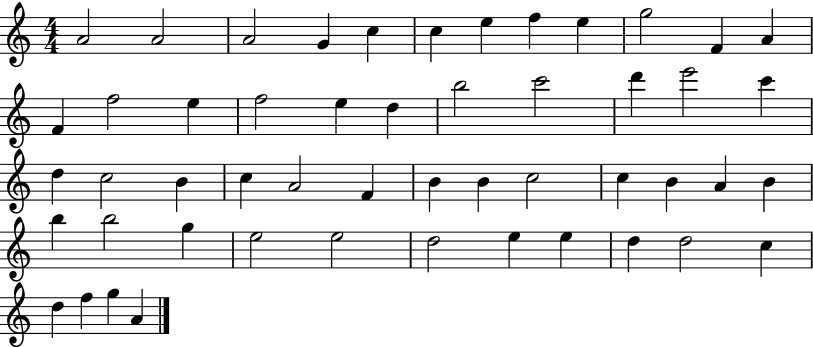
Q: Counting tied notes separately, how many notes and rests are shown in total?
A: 51